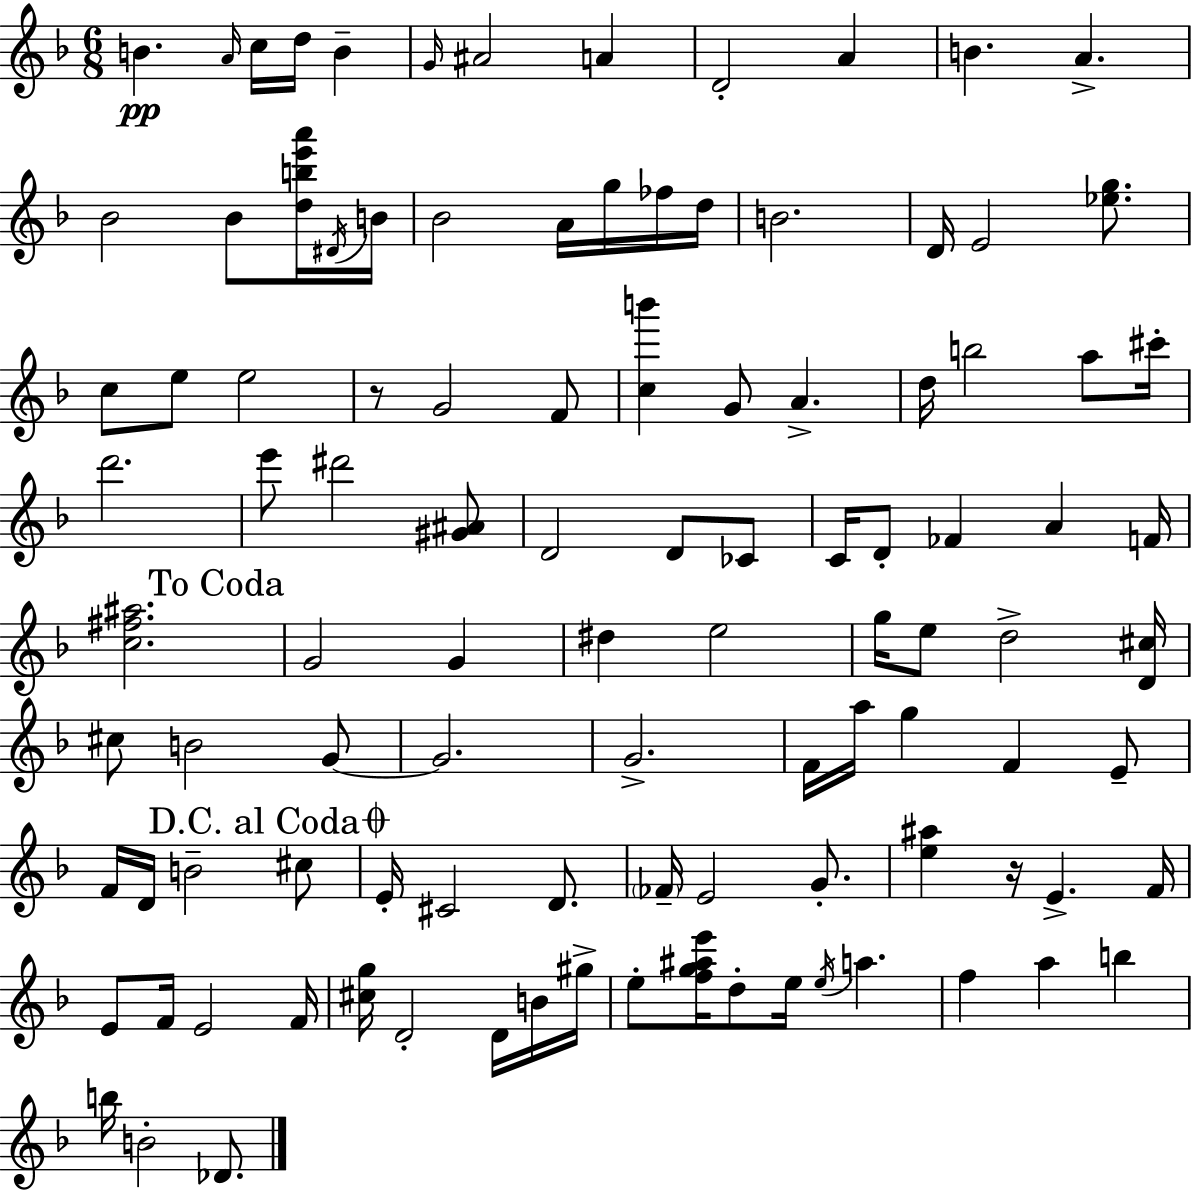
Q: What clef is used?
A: treble